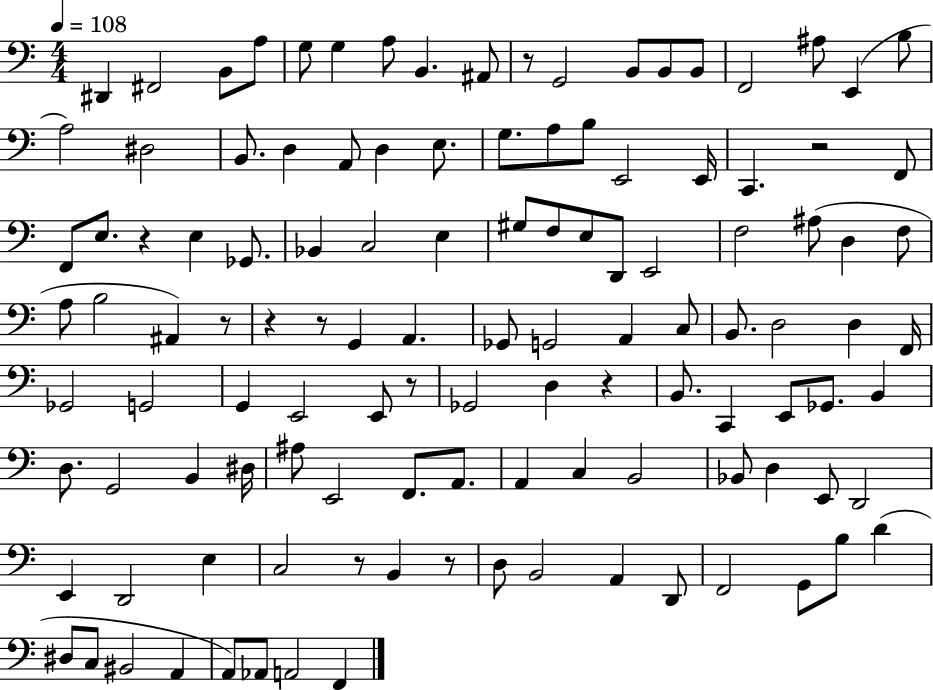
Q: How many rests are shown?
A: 10